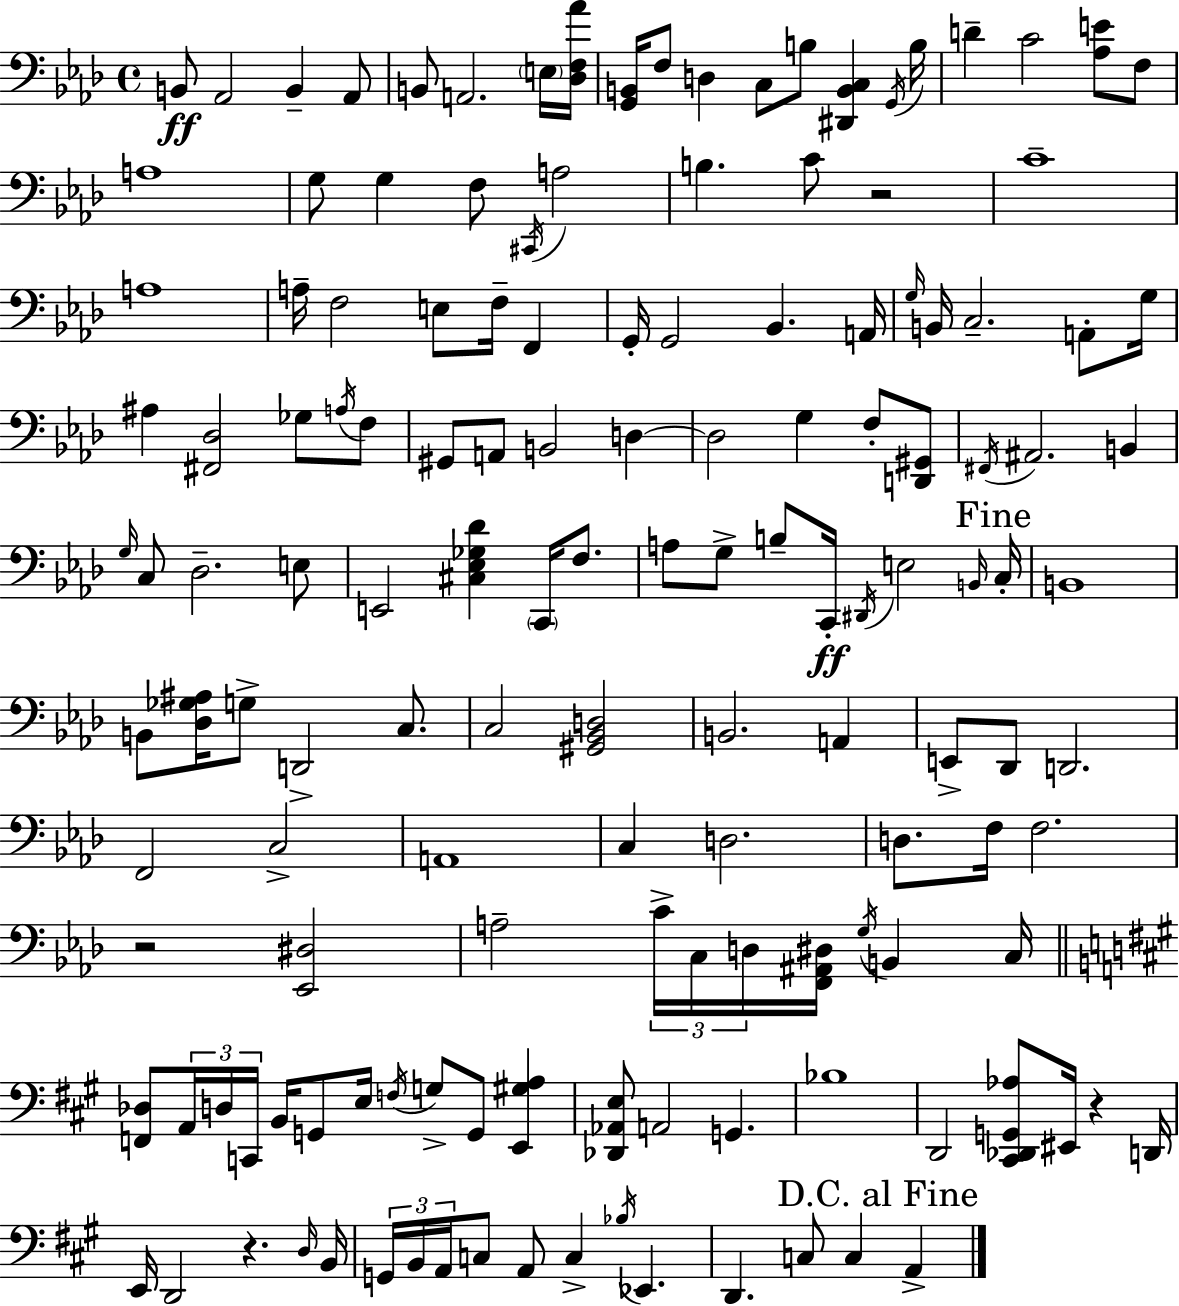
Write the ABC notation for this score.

X:1
T:
M:C
L:1/8
K:Ab clef=bass
!ff!=B,, A,,4 !tenuto!=B,,2 A,, | =B,, =A,,6 =E,/2 [D,F,_A]/2 | [G,,=B,,]/2 F, =D,2 C, =B, [^D,,=B,,C,]2 {/G,,/2} =B,/2 | !tenuto!=D2 C4 [A,=E] F, |
=A,8 | G, G,2 F, {/^C,,/2} =A,4 | =B,3 C z4 | !tenuto!C8 |
=A,8 | !tenuto!=A,/2 F,4 =E, !tenuto!F,/2 F,,2 | .G,,/2 G,,4 B,,3 =A,,/2 | {G,/2} =B,,/2 !tenuto!C,6 .=A,, G,/2 |
^A,2 [^F,,D,]4 _G, {/=A,/2} =F, | ^G,, =A,, =B,,4 =D,2- | =D,4 G,2 .F, [=D,,^G,,] | {/^F,,/2} ^A,,6 =B,,2 |
{G,/2} C, !tenuto!D,6 =E, | =E,,4 [^C,_E,_G,D]2 =C,,/2 F,3/2 | =A, !accent!G, !tenuto!=B, !ff!.C,,/2 {/^D,,/2} =E,4 {=B,,/2} .C,/2 "^Fine"| =B,,8 |
=B,, [D,_G,^A,]/2 !accent!=G, !accent!=D,,4 C,3/2 | C,4 [^G,,B,,=D,]4 | =B,,6 =A,,2 | !accent!=E,, D,, =D,,6 |
F,,4 !accent!C,4 | =A,,8 | C,2 =D,6 | =D,3/2 F,/2 F,6 |
z4 [E,,^D,]4 | !tenuto!=A,4 (3!accent!C/2 C,/2 =D,/2 [F,,^A,,^D,]/2 {/G,/2} =B,,2 C,/2 ||
K:A clef=bass
[=F,,_D,] (3A,,/2 =D,/2 =C,,/2 B,,/2 =G,, E,/2 {/=F,/2} !accent!=G, =G,, [E,,^G,A,]2 | [_D,,_A,,E,] =A,,4 =G,,3 | _B,8 | D,,4 [C,,_D,,=G,,_A,] ^E,,/2 z2 =D,,/2 |
E,,/2 D,,4 z3 {D,/2} B,,/2 | (3=G,,/2 B,,/2 A,,/2 =C, A,, !accent!=C,2 {/_B,/2} _E,,3 | D,,3 =C, =C,2 !accent!A,,2 "^D.C. al Fine"|]